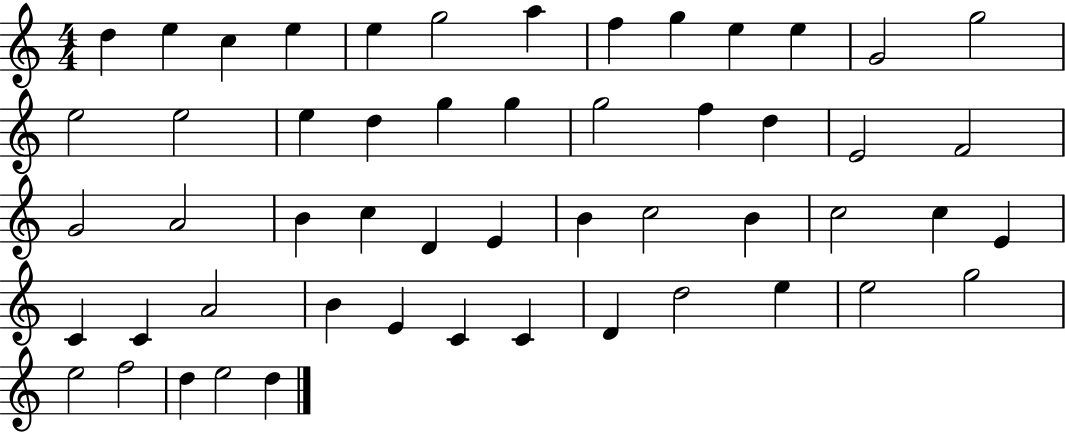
X:1
T:
M:4/4
L:1/8
K:C
d2 e2 c2 e2 | e2 g4 a2 | f2 g2 e2 e2 | G4 g4 |
e4 e4 | e2 d2 g2 g2 | g4 f2 d2 | E4 F4 |
G4 A4 | B2 c2 D2 E2 | B2 c4 B2 | c4 c2 E2 |
C2 C2 A4 | B2 E2 C2 C2 | D2 d4 e2 | e4 g4 |
e4 f4 | d2 e4 d2 |]